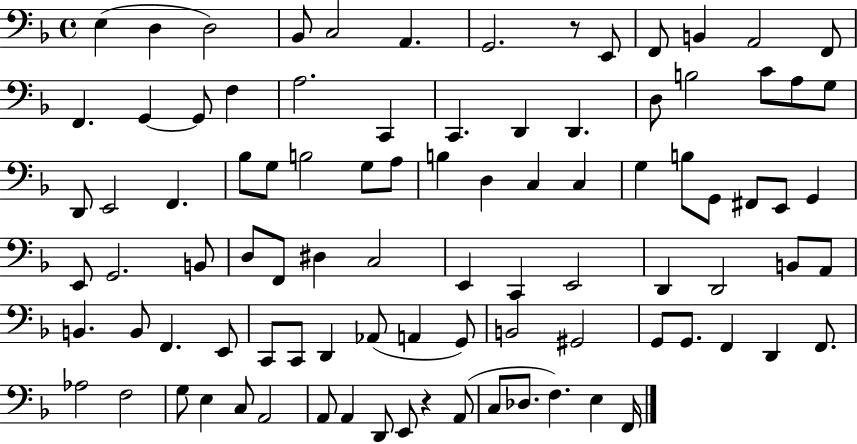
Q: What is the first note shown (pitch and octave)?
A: E3